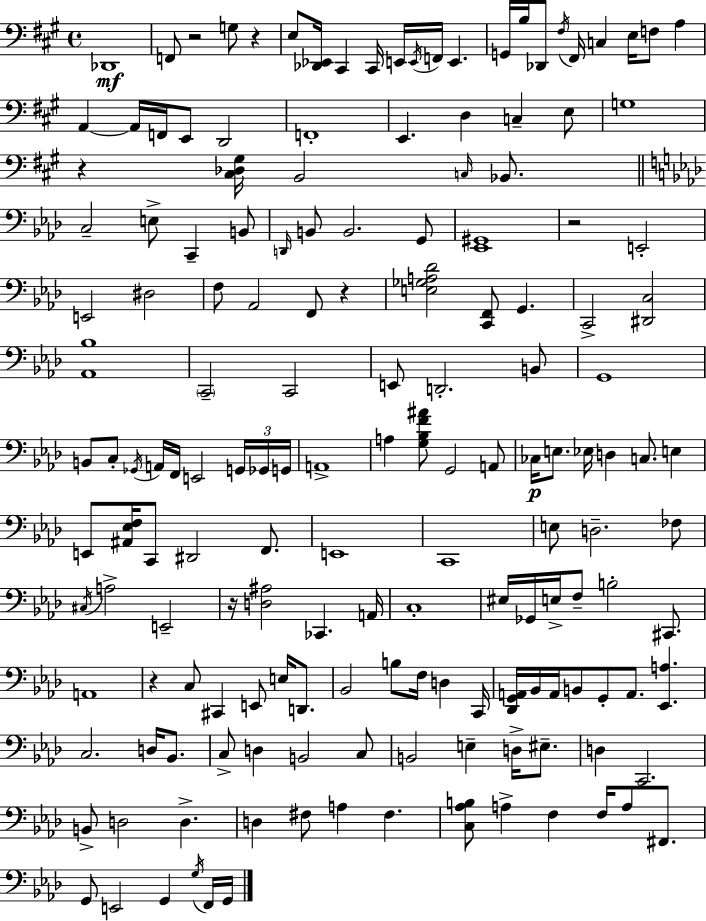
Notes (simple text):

Db2/w F2/e R/h G3/e R/q E3/e [Db2,Eb2]/s C#2/q C#2/s E2/s {E2/s} F2/s E2/q. G2/s B3/s Db2/e {F#3/s} F#2/s C3/q E3/s F3/e A3/q A2/q A2/s F2/s E2/e D2/h F2/w E2/q. D3/q C3/q E3/e G3/w R/q [C#3,Db3,G#3]/s B2/h {C3/s} Bb2/e. C3/h E3/e C2/q B2/e {D2/s} B2/e B2/h. G2/e [Eb2,G#2]/w R/h E2/h E2/h D#3/h F3/e Ab2/h F2/e R/q [E3,Gb3,A3,Db4]/h [C2,F2]/e G2/q. C2/h [D#2,C3]/h [Ab2,Bb3]/w C2/h C2/h E2/e D2/h. B2/e G2/w B2/e C3/e {Gb2/s} A2/s F2/s E2/h 3(G2/s Gb2/s G2/s) A2/w A3/q [G3,Bb3,F4,A#4]/e G2/h A2/e Cb3/s E3/e. Eb3/s D3/q C3/e. E3/q E2/e [A#2,Eb3,F3]/s C2/e D#2/h F2/e. E2/w C2/w E3/e D3/h. Fb3/e {C#3/s} A3/h E2/h R/s [D3,A#3]/h Cb2/q. A2/s C3/w E#3/s Gb2/s E3/s F3/e B3/h C#2/e. A2/w R/q C3/e C#2/q E2/e E3/s D2/e. Bb2/h B3/e F3/s D3/q C2/s [Db2,G2,A2]/s Bb2/s A2/s B2/e G2/e A2/e. [Eb2,A3]/q. C3/h. D3/s Bb2/e. C3/e D3/q B2/h C3/e B2/h E3/q D3/s E#3/e. D3/q C2/h. B2/e D3/h D3/q. D3/q F#3/e A3/q F#3/q. [C3,Ab3,B3]/e A3/q F3/q F3/s A3/e F#2/e. G2/e E2/h G2/q {G3/s} F2/s G2/s